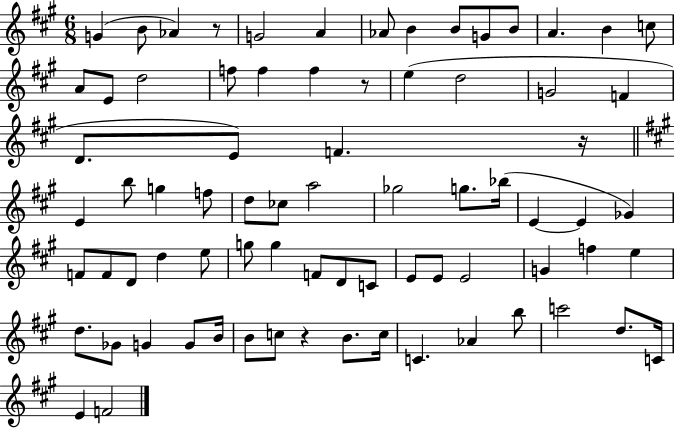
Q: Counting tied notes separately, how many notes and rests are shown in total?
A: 76